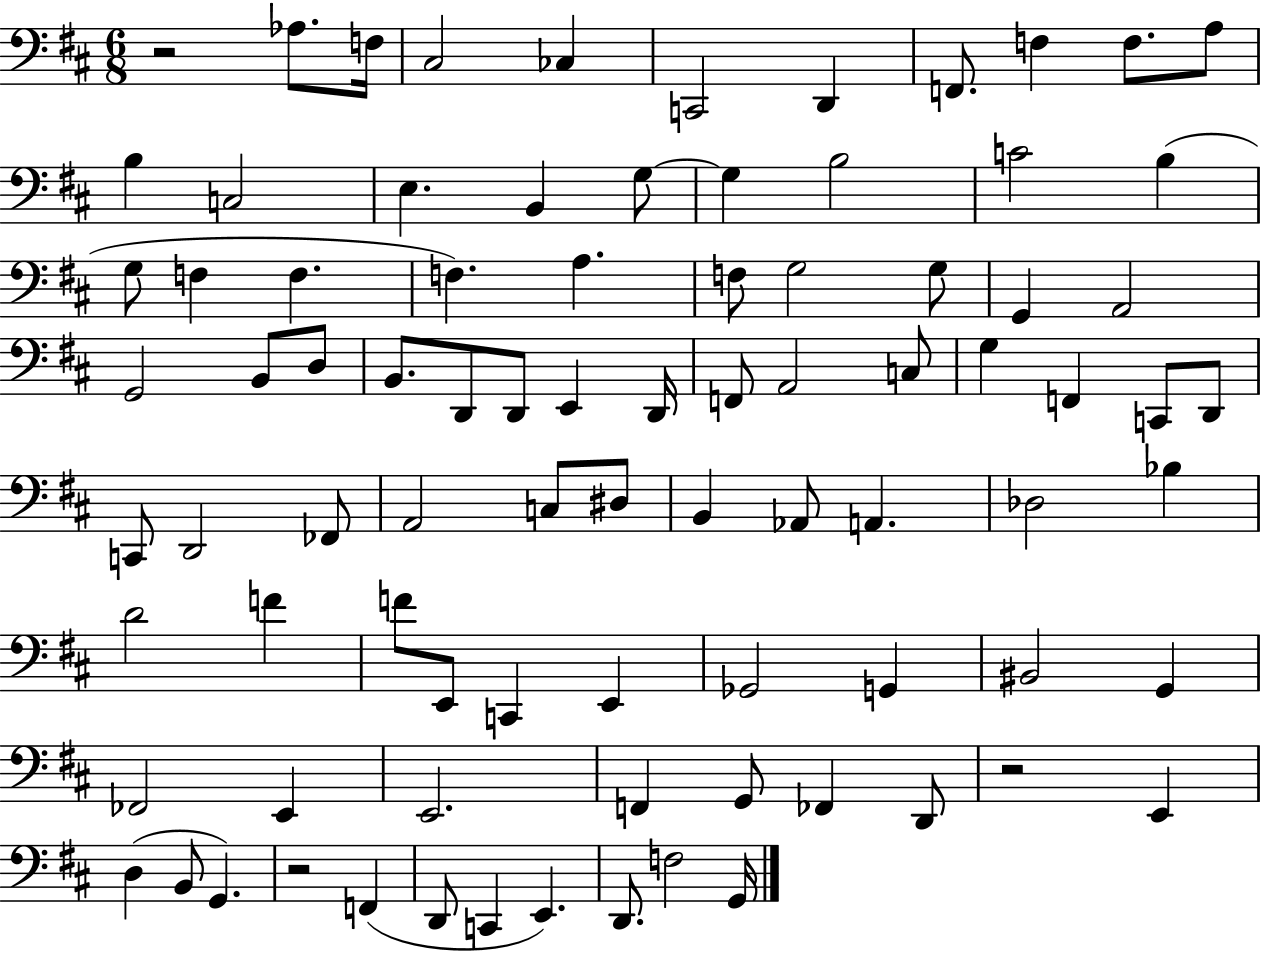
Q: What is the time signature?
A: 6/8